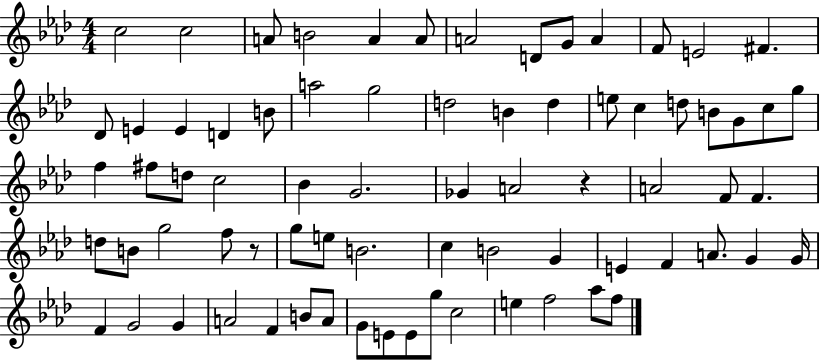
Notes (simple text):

C5/h C5/h A4/e B4/h A4/q A4/e A4/h D4/e G4/e A4/q F4/e E4/h F#4/q. Db4/e E4/q E4/q D4/q B4/e A5/h G5/h D5/h B4/q D5/q E5/e C5/q D5/e B4/e G4/e C5/e G5/e F5/q F#5/e D5/e C5/h Bb4/q G4/h. Gb4/q A4/h R/q A4/h F4/e F4/q. D5/e B4/e G5/h F5/e R/e G5/e E5/e B4/h. C5/q B4/h G4/q E4/q F4/q A4/e. G4/q G4/s F4/q G4/h G4/q A4/h F4/q B4/e A4/e G4/e E4/e E4/e G5/e C5/h E5/q F5/h Ab5/e F5/e